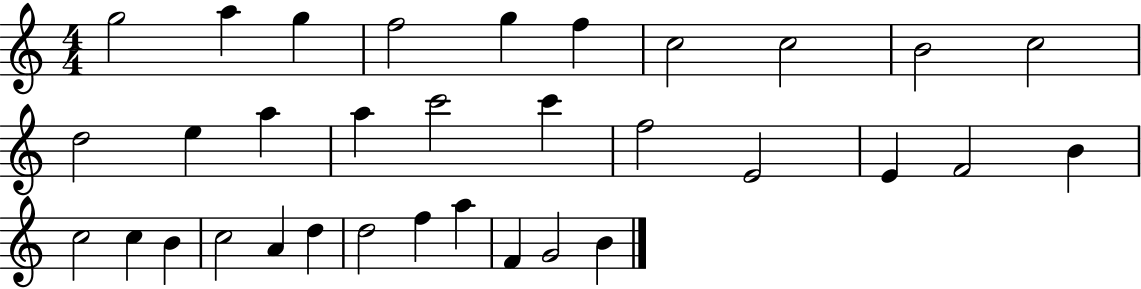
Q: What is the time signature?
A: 4/4